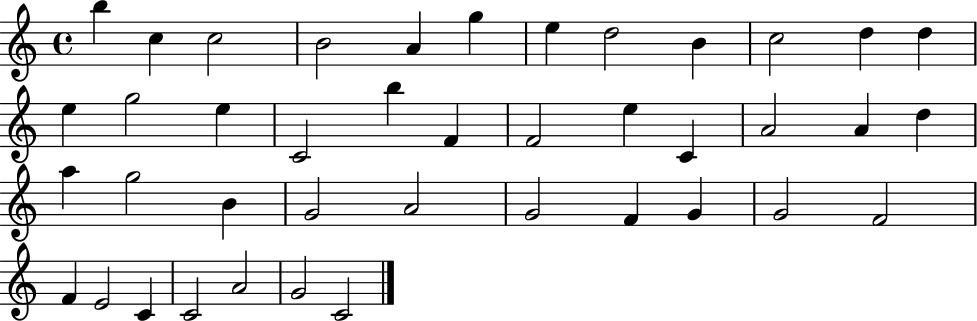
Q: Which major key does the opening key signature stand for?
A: C major